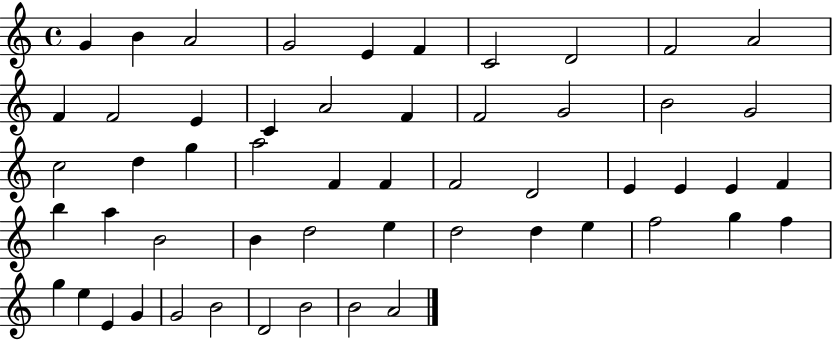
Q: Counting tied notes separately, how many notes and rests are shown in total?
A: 54